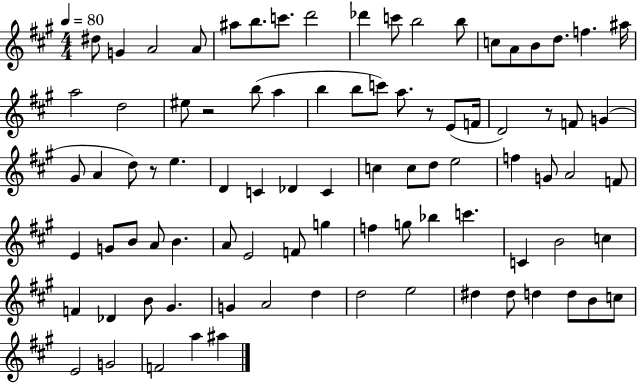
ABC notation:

X:1
T:
M:4/4
L:1/8
Q:1/4=80
K:A
^d =G2 A4 A | ^a b3/2 =c'3/2 d'4 | _d'2 =c' b4 b | =c A B d3/2 =f3 ^a/2 |
a4 d4 | ^e z4 (b a2 | b2 b =c') a3/2 z (E =F/2 | D4) z =F (=G2 |
G A2 d) z e3 | D2 =C2 _D2 =C2 | =c2 =c d e4 | =f2 =G A4 =F |
E2 =G B A B3 | A E4 =F =g2 | =f2 =g _b2 =c'3 | =C2 B4 =c2 |
=F2 _D2 B G3 | =G2 A4 d2 | d4 e4 | ^d2 ^d =d2 =d B =c |
E4 =G4 | =F4 a2 ^a2 |]